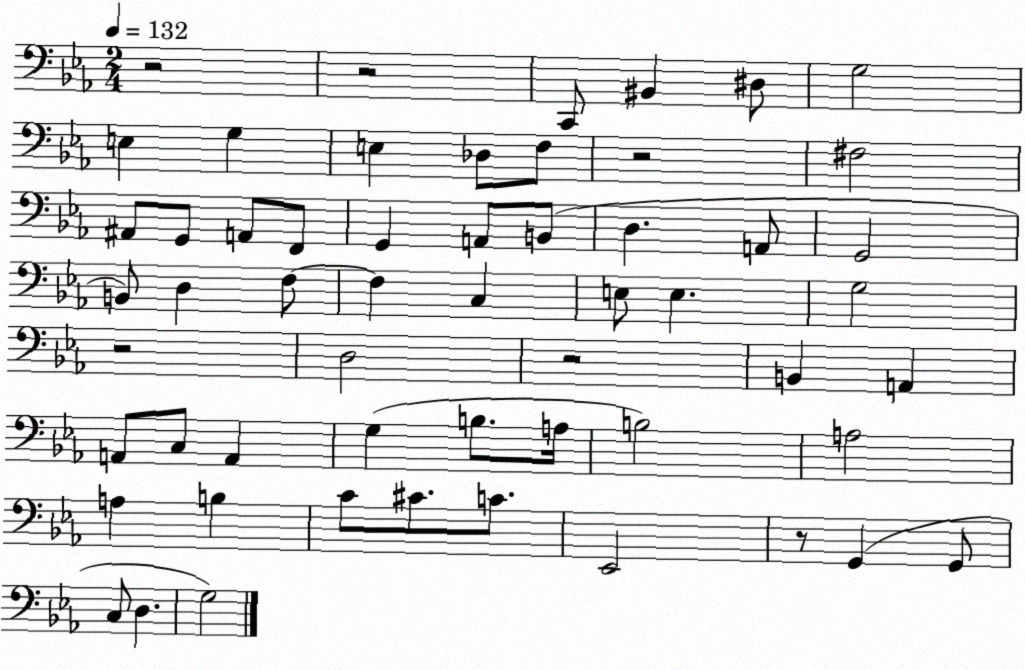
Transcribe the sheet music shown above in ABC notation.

X:1
T:
M:2/4
L:1/8
Q:1/4=132
K:Eb clef=bass
z4 | z4 | C,, ^B,,2 ^D, | G,4 |
=E,2 G,2 | =E,2 _D, F, | z4 | ^F,4 |
^A,, G,, =A,, F,, | G,,2 =A,, (=B,, | D,3 =A,, | G,,4 |
=B,,) D,2 F,- | F,2 C,2 | =E, =E,3 | G,4 |
z4 | D,4 | z4 | =B,,2 =A,,2 |
=A,, C, =A,,2 | (G,2 =B,3/2 =A,/2 | =B,4) | =A,4 |
=A,2 =B,2 | C ^C3/2 =C3/2 | E,,4 | z (G,,2 G,, |
C, D,3 | G,4) |]